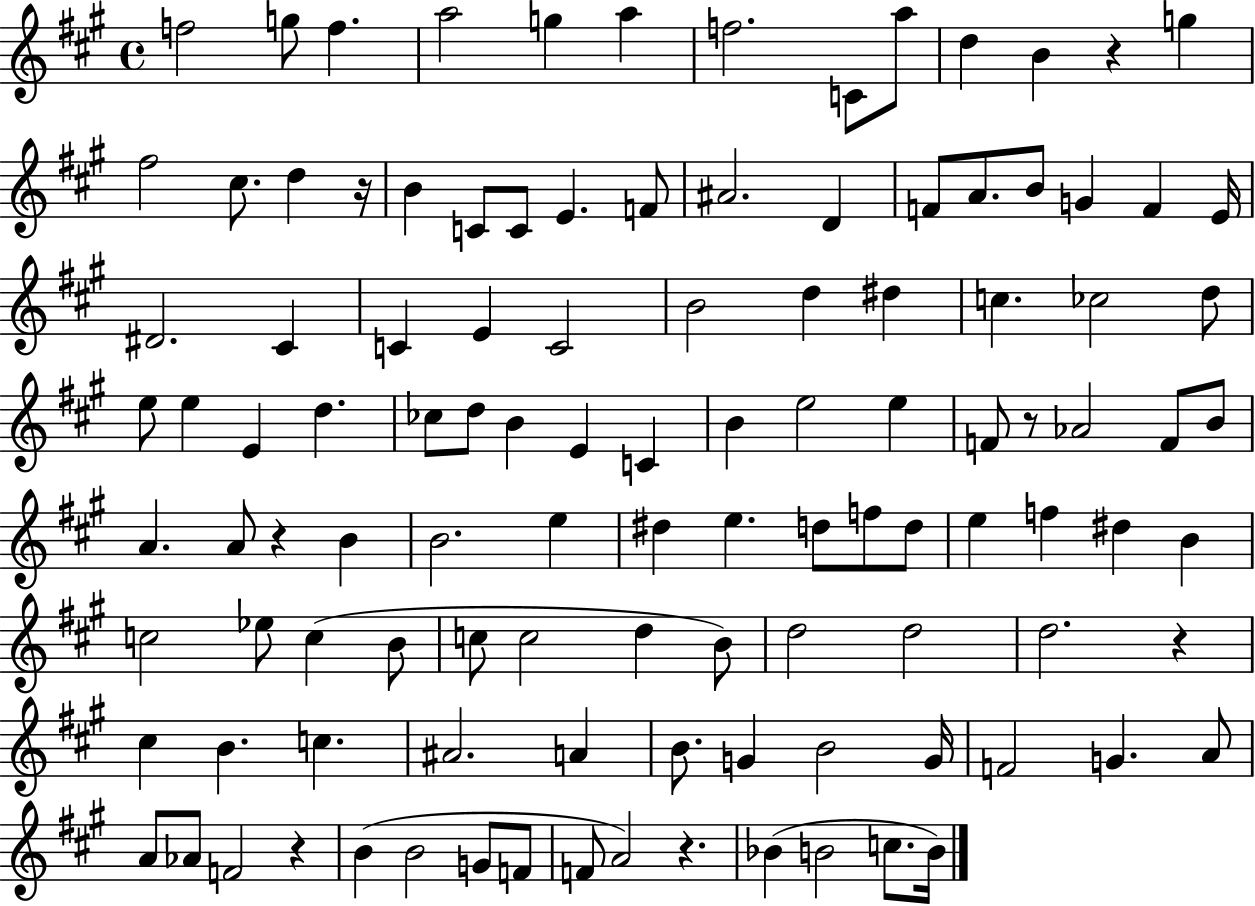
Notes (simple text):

F5/h G5/e F5/q. A5/h G5/q A5/q F5/h. C4/e A5/e D5/q B4/q R/q G5/q F#5/h C#5/e. D5/q R/s B4/q C4/e C4/e E4/q. F4/e A#4/h. D4/q F4/e A4/e. B4/e G4/q F4/q E4/s D#4/h. C#4/q C4/q E4/q C4/h B4/h D5/q D#5/q C5/q. Cb5/h D5/e E5/e E5/q E4/q D5/q. Cb5/e D5/e B4/q E4/q C4/q B4/q E5/h E5/q F4/e R/e Ab4/h F4/e B4/e A4/q. A4/e R/q B4/q B4/h. E5/q D#5/q E5/q. D5/e F5/e D5/e E5/q F5/q D#5/q B4/q C5/h Eb5/e C5/q B4/e C5/e C5/h D5/q B4/e D5/h D5/h D5/h. R/q C#5/q B4/q. C5/q. A#4/h. A4/q B4/e. G4/q B4/h G4/s F4/h G4/q. A4/e A4/e Ab4/e F4/h R/q B4/q B4/h G4/e F4/e F4/e A4/h R/q. Bb4/q B4/h C5/e. B4/s